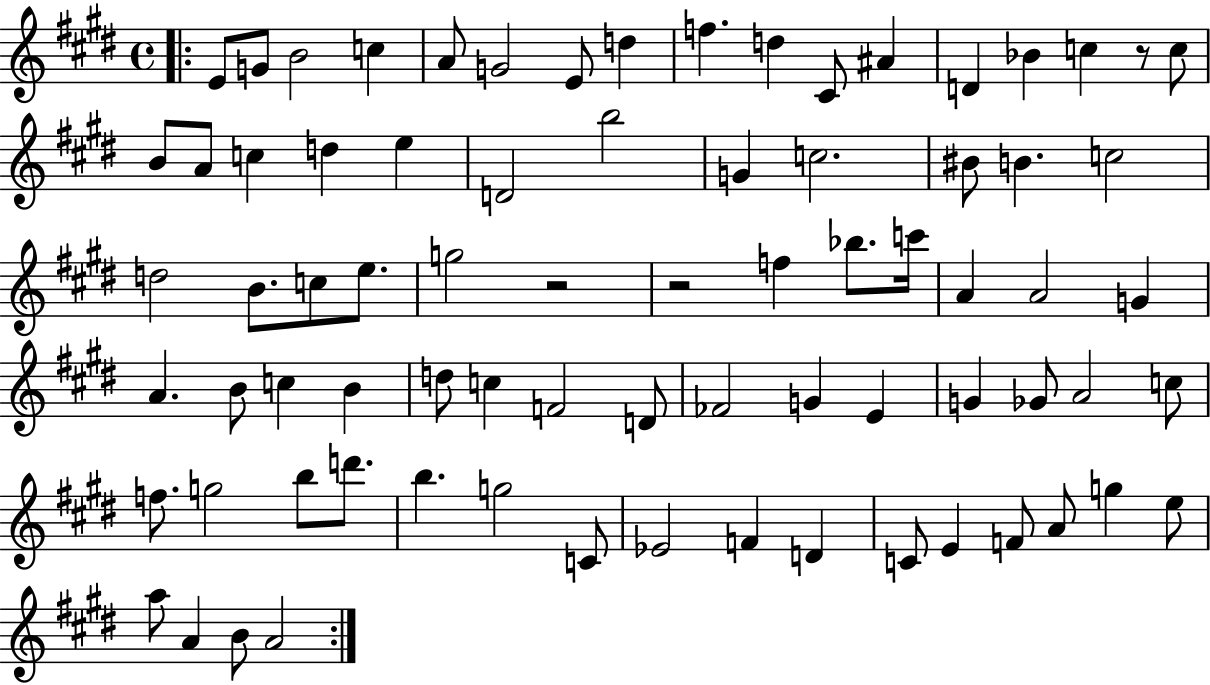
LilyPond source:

{
  \clef treble
  \time 4/4
  \defaultTimeSignature
  \key e \major
  \repeat volta 2 { \bar ".|:" e'8 g'8 b'2 c''4 | a'8 g'2 e'8 d''4 | f''4. d''4 cis'8 ais'4 | d'4 bes'4 c''4 r8 c''8 | \break b'8 a'8 c''4 d''4 e''4 | d'2 b''2 | g'4 c''2. | bis'8 b'4. c''2 | \break d''2 b'8. c''8 e''8. | g''2 r2 | r2 f''4 bes''8. c'''16 | a'4 a'2 g'4 | \break a'4. b'8 c''4 b'4 | d''8 c''4 f'2 d'8 | fes'2 g'4 e'4 | g'4 ges'8 a'2 c''8 | \break f''8. g''2 b''8 d'''8. | b''4. g''2 c'8 | ees'2 f'4 d'4 | c'8 e'4 f'8 a'8 g''4 e''8 | \break a''8 a'4 b'8 a'2 | }
}